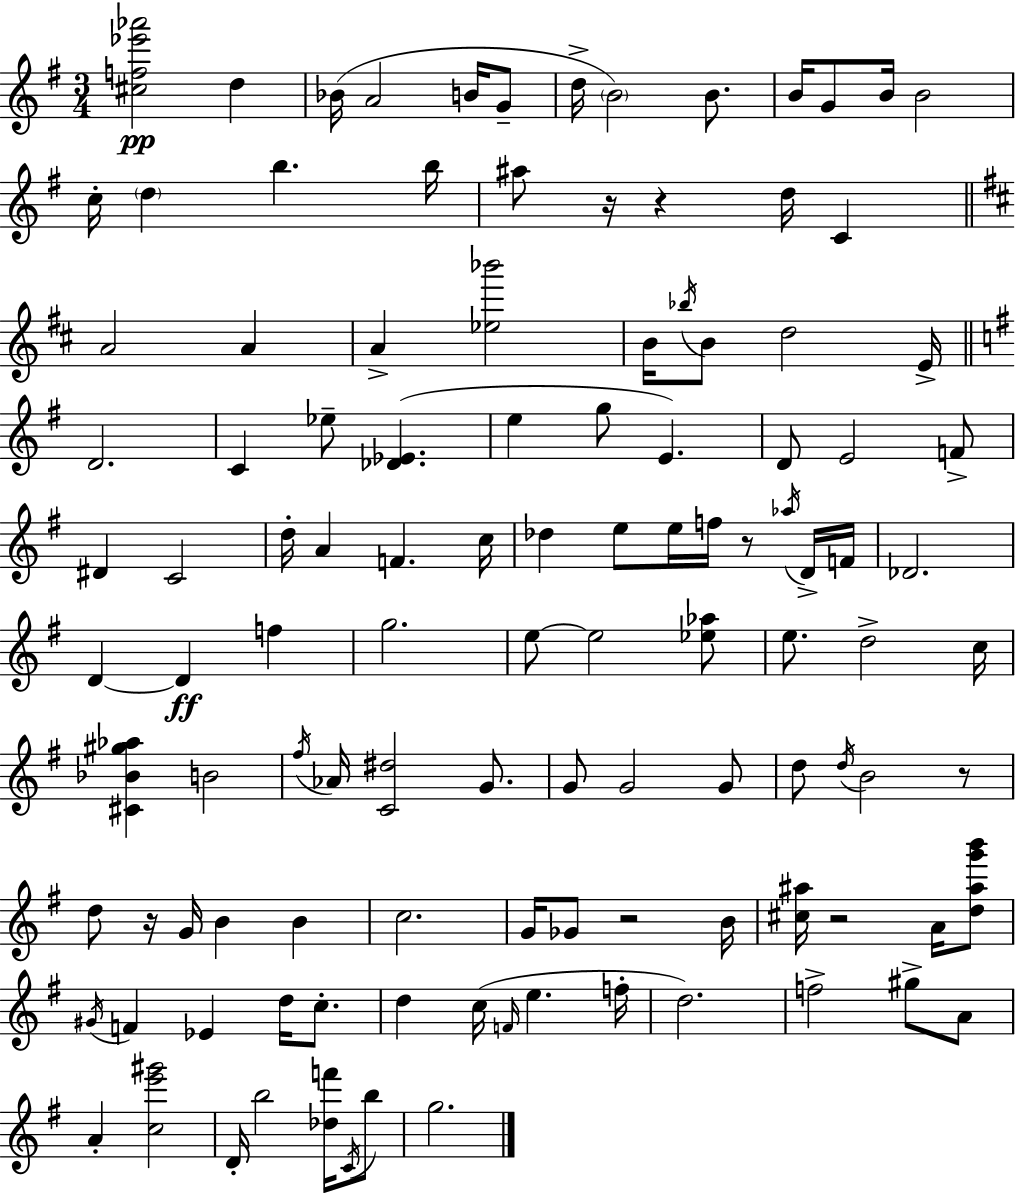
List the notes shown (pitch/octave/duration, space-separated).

[C#5,F5,Eb6,Ab6]/h D5/q Bb4/s A4/h B4/s G4/e D5/s B4/h B4/e. B4/s G4/e B4/s B4/h C5/s D5/q B5/q. B5/s A#5/e R/s R/q D5/s C4/q A4/h A4/q A4/q [Eb5,Bb6]/h B4/s {Bb5/s} B4/e D5/h E4/s D4/h. C4/q Eb5/e [Db4,Eb4]/q. E5/q G5/e E4/q. D4/e E4/h F4/e D#4/q C4/h D5/s A4/q F4/q. C5/s Db5/q E5/e E5/s F5/s R/e {Ab5/s} D4/s F4/s Db4/h. D4/q D4/q F5/q G5/h. E5/e E5/h [Eb5,Ab5]/e E5/e. D5/h C5/s [C#4,Bb4,G#5,Ab5]/q B4/h {F#5/s} Ab4/s [C4,D#5]/h G4/e. G4/e G4/h G4/e D5/e {D5/s} B4/h R/e D5/e R/s G4/s B4/q B4/q C5/h. G4/s Gb4/e R/h B4/s [C#5,A#5]/s R/h A4/s [D5,A#5,G6,B6]/e {G#4/s} F4/q Eb4/q D5/s C5/e. D5/q C5/s {F4/s} E5/q. F5/s D5/h. F5/h G#5/e A4/e A4/q [C5,E6,G#6]/h D4/s B5/h [Db5,F6]/s {C4/s} B5/e G5/h.